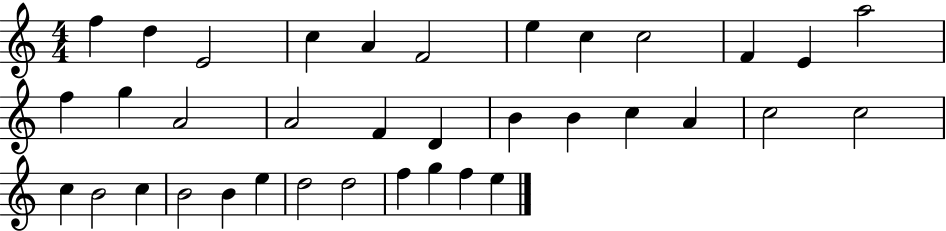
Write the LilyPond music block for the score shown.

{
  \clef treble
  \numericTimeSignature
  \time 4/4
  \key c \major
  f''4 d''4 e'2 | c''4 a'4 f'2 | e''4 c''4 c''2 | f'4 e'4 a''2 | \break f''4 g''4 a'2 | a'2 f'4 d'4 | b'4 b'4 c''4 a'4 | c''2 c''2 | \break c''4 b'2 c''4 | b'2 b'4 e''4 | d''2 d''2 | f''4 g''4 f''4 e''4 | \break \bar "|."
}